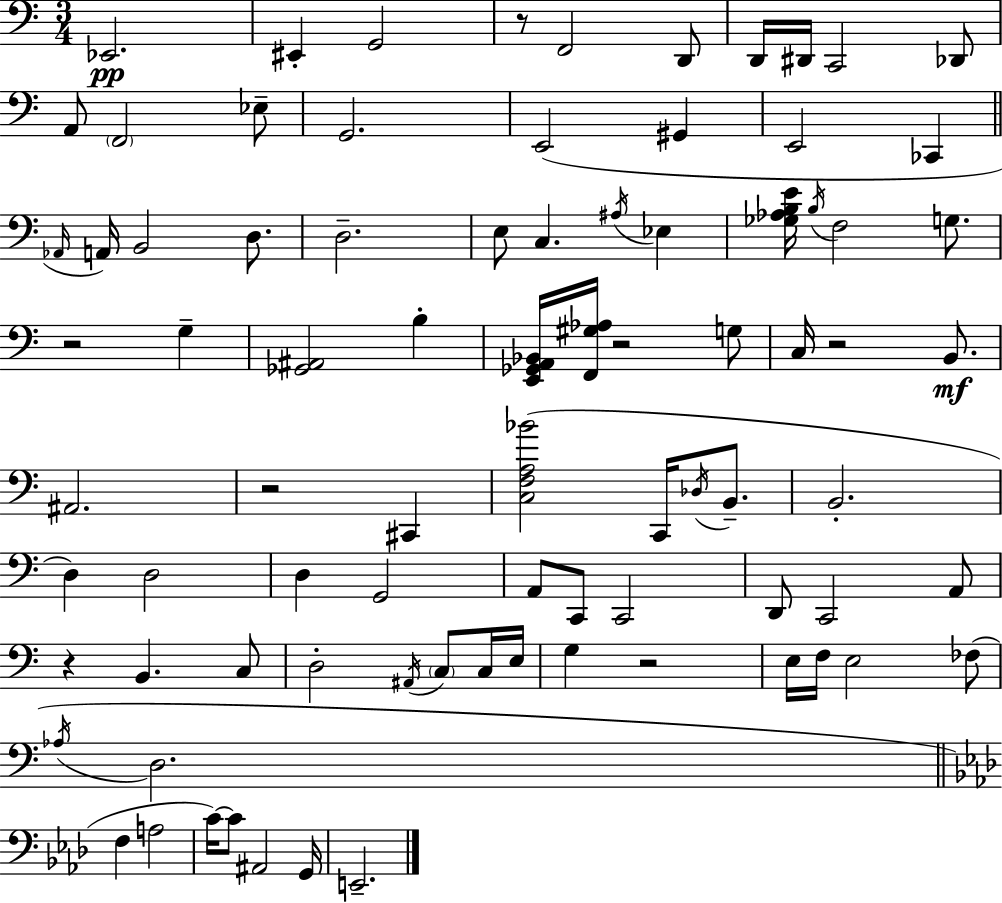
{
  \clef bass
  \numericTimeSignature
  \time 3/4
  \key a \minor
  ees,2.\pp | eis,4-. g,2 | r8 f,2 d,8 | d,16 dis,16 c,2 des,8 | \break a,8 \parenthesize f,2 ees8-- | g,2. | e,2( gis,4 | e,2 ces,4 | \break \bar "||" \break \key c \major \grace { aes,16 }) a,16 b,2 d8. | d2.-- | e8 c4. \acciaccatura { ais16 } ees4 | <ges aes b e'>16 \acciaccatura { b16 } f2 g8. | \break r2 g4-- | <ges, ais,>2 b4-. | <e, ges, a, bes,>16 <f, gis aes>16 r2 g8 | c16 r2 b,8.\mf | \break ais,2. | r2 cis,4 | <c f a bes'>2( c,16 \acciaccatura { des16 } b,8.-- | b,2.-. | \break d4) d2 | d4 g,2 | a,8 c,8 c,2 | d,8 c,2 a,8 | \break r4 b,4. c8 | d2-. \acciaccatura { ais,16 } \parenthesize c8 c16 e16 | g4 r2 | e16 f16 e2 fes8( | \break \acciaccatura { aes16 } d2. | \bar "||" \break \key aes \major f4 a2 | c'16~) c'8 ais,2 g,16 | e,2.-- | \bar "|."
}